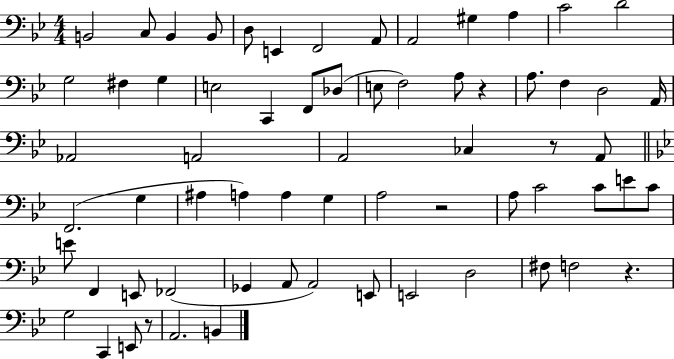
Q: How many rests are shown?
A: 5